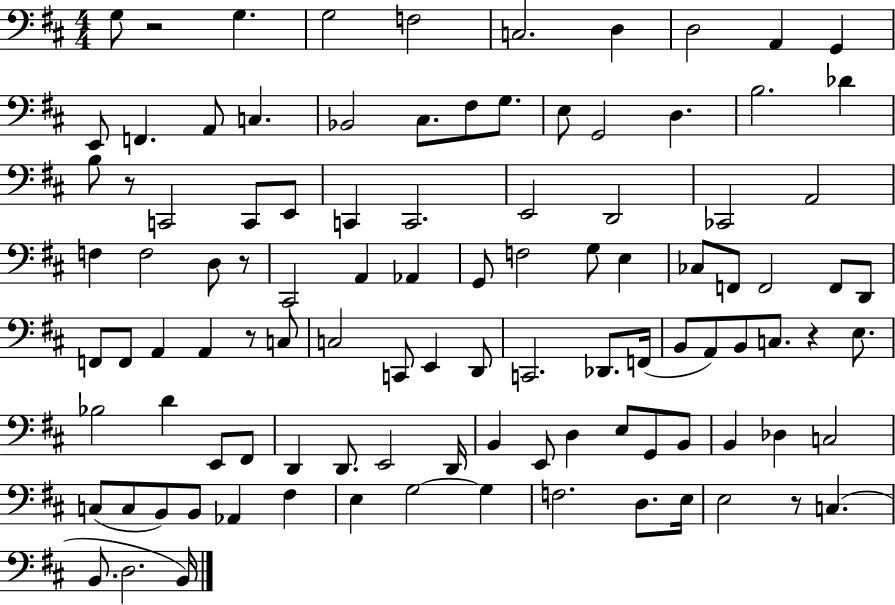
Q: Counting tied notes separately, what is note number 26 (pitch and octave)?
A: E2